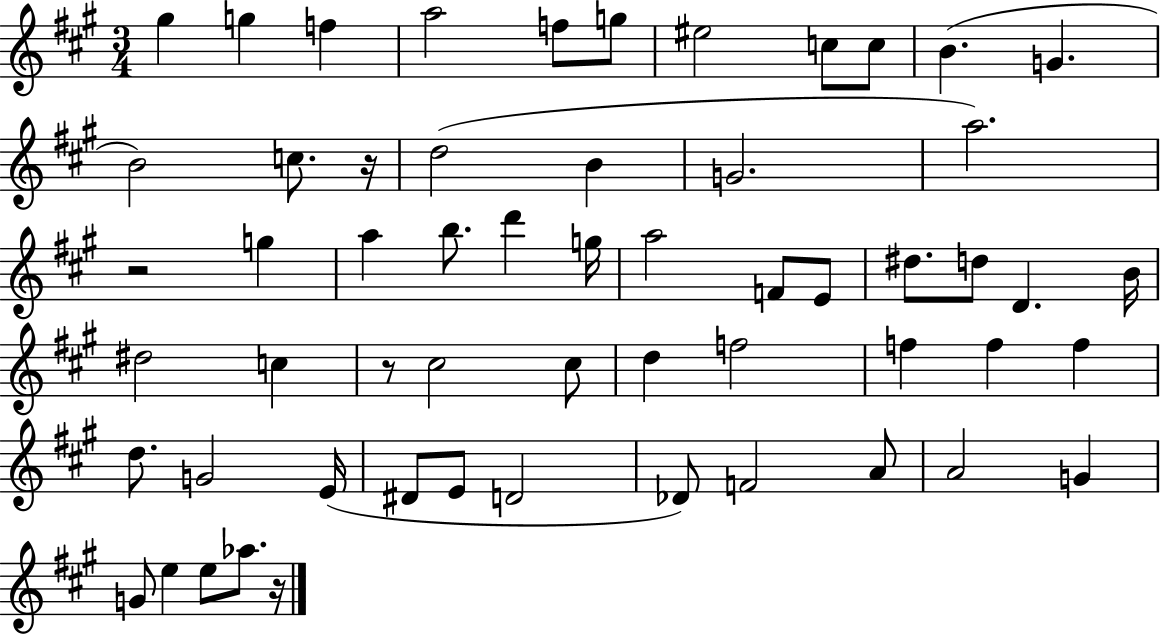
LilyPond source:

{
  \clef treble
  \numericTimeSignature
  \time 3/4
  \key a \major
  gis''4 g''4 f''4 | a''2 f''8 g''8 | eis''2 c''8 c''8 | b'4.( g'4. | \break b'2) c''8. r16 | d''2( b'4 | g'2. | a''2.) | \break r2 g''4 | a''4 b''8. d'''4 g''16 | a''2 f'8 e'8 | dis''8. d''8 d'4. b'16 | \break dis''2 c''4 | r8 cis''2 cis''8 | d''4 f''2 | f''4 f''4 f''4 | \break d''8. g'2 e'16( | dis'8 e'8 d'2 | des'8) f'2 a'8 | a'2 g'4 | \break g'8 e''4 e''8 aes''8. r16 | \bar "|."
}